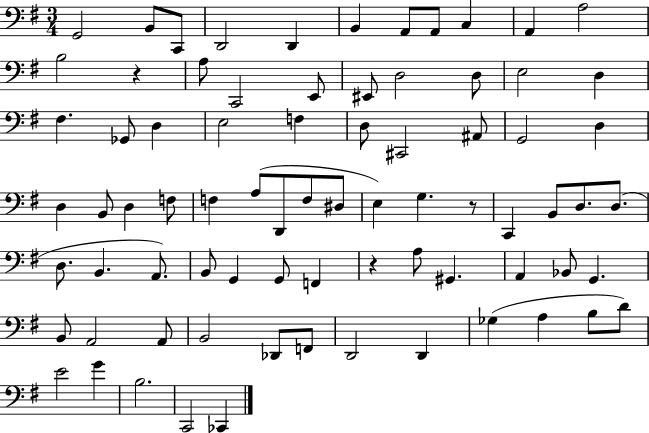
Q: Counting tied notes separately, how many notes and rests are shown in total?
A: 77